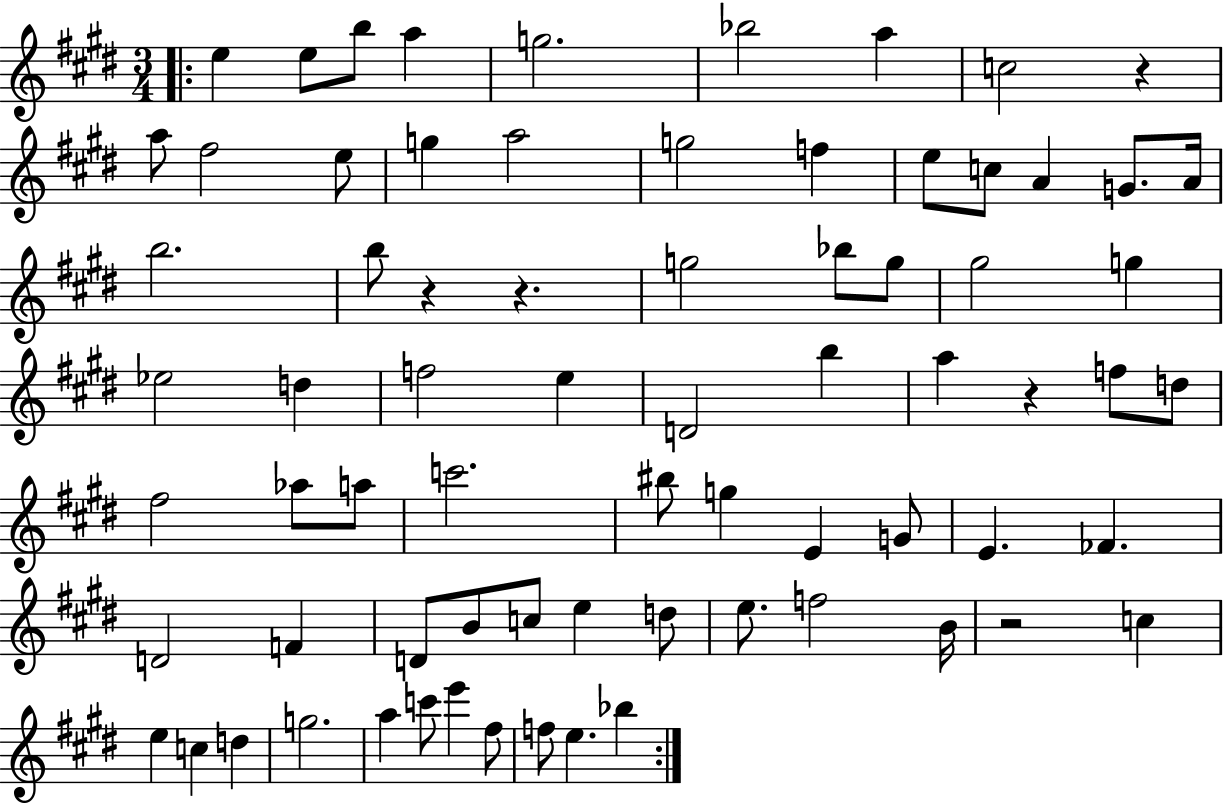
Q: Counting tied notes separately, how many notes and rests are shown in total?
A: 73